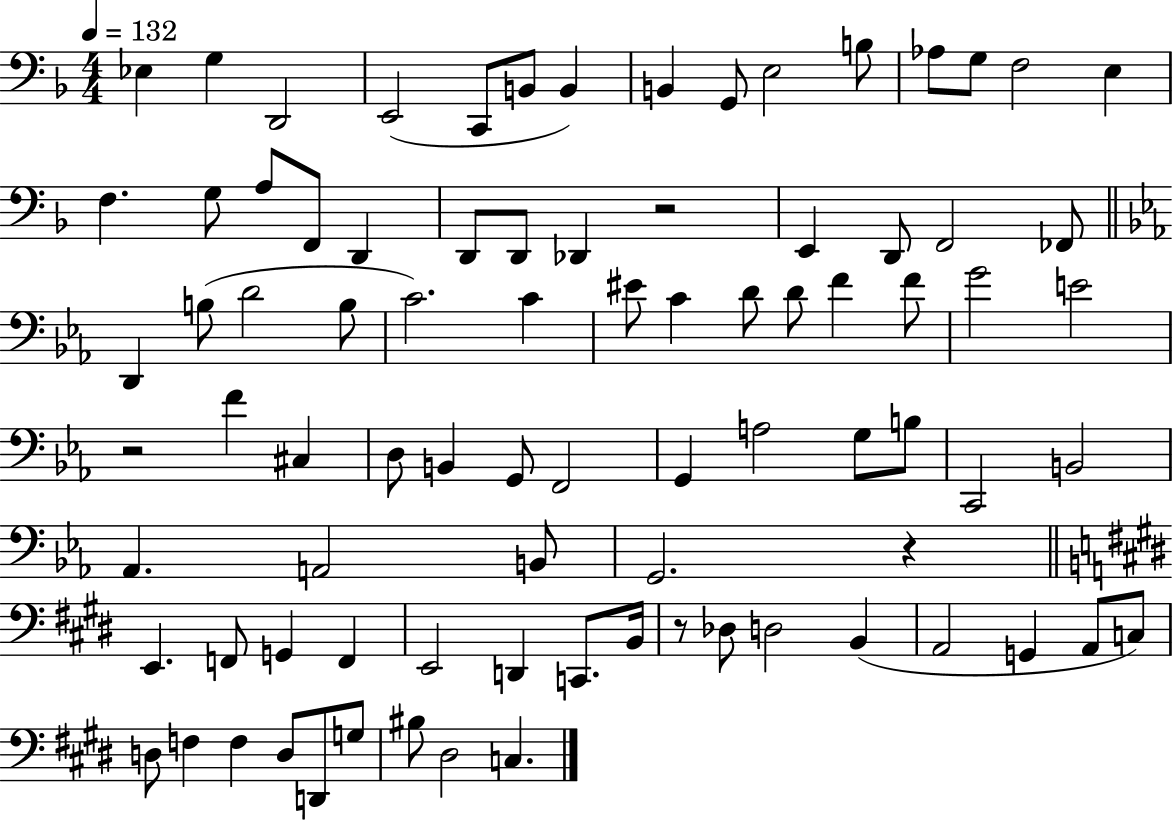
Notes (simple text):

Eb3/q G3/q D2/h E2/h C2/e B2/e B2/q B2/q G2/e E3/h B3/e Ab3/e G3/e F3/h E3/q F3/q. G3/e A3/e F2/e D2/q D2/e D2/e Db2/q R/h E2/q D2/e F2/h Fb2/e D2/q B3/e D4/h B3/e C4/h. C4/q E#4/e C4/q D4/e D4/e F4/q F4/e G4/h E4/h R/h F4/q C#3/q D3/e B2/q G2/e F2/h G2/q A3/h G3/e B3/e C2/h B2/h Ab2/q. A2/h B2/e G2/h. R/q E2/q. F2/e G2/q F2/q E2/h D2/q C2/e. B2/s R/e Db3/e D3/h B2/q A2/h G2/q A2/e C3/e D3/e F3/q F3/q D3/e D2/e G3/e B#3/e D#3/h C3/q.